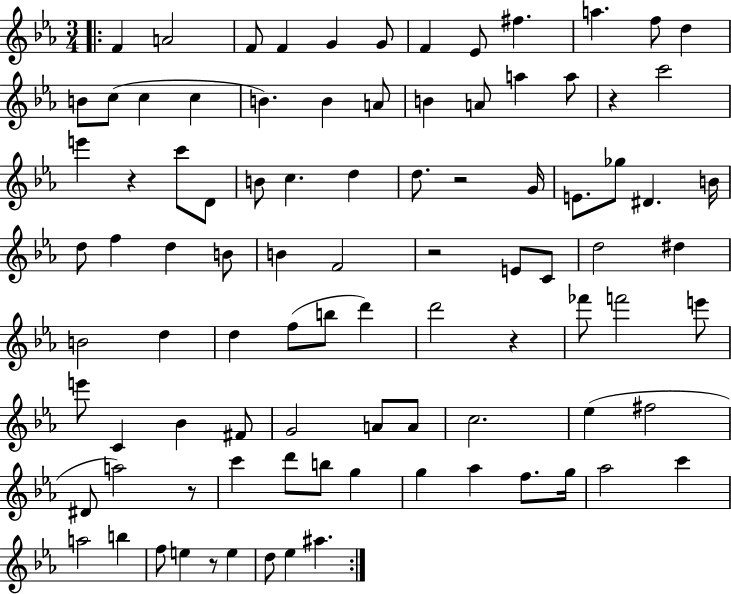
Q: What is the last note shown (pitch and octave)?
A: A#5